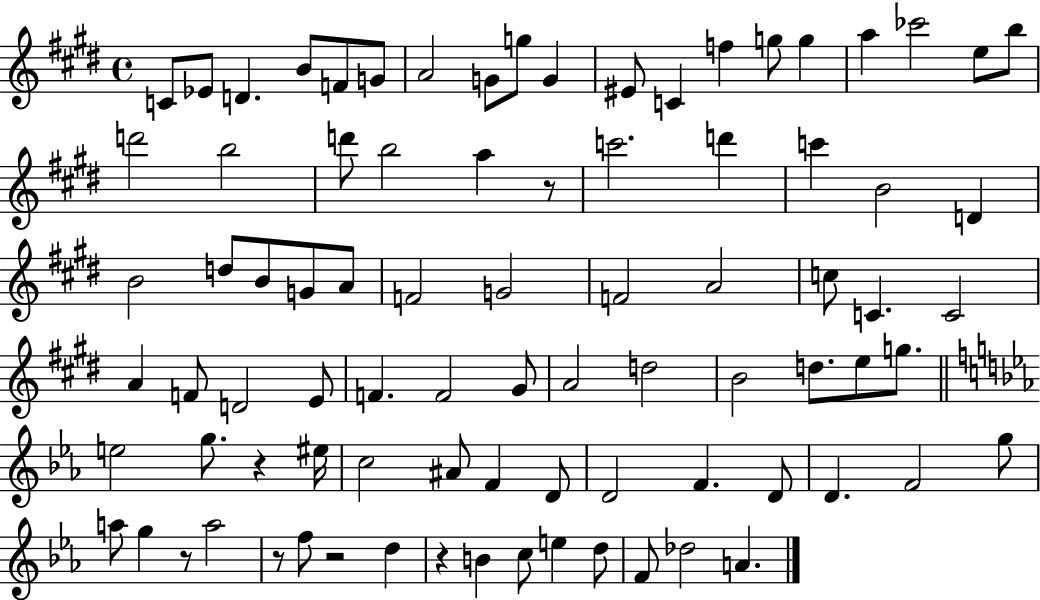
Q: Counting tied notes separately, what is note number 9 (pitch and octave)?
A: G5